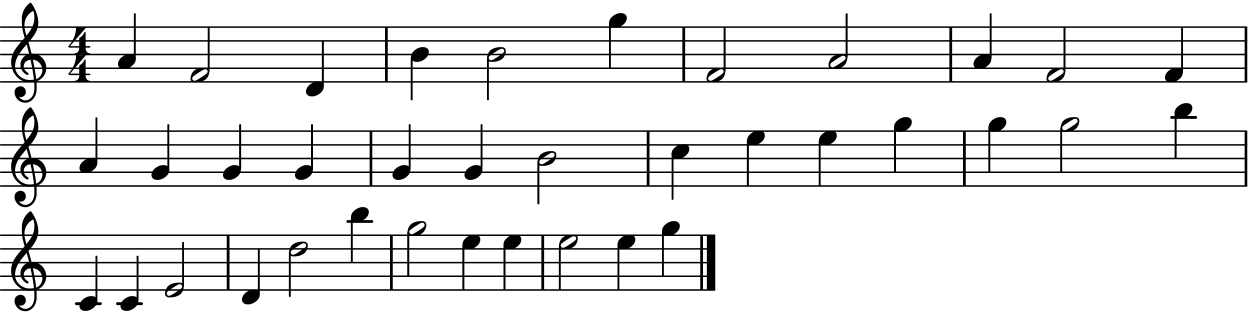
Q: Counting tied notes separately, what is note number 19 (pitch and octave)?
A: C5